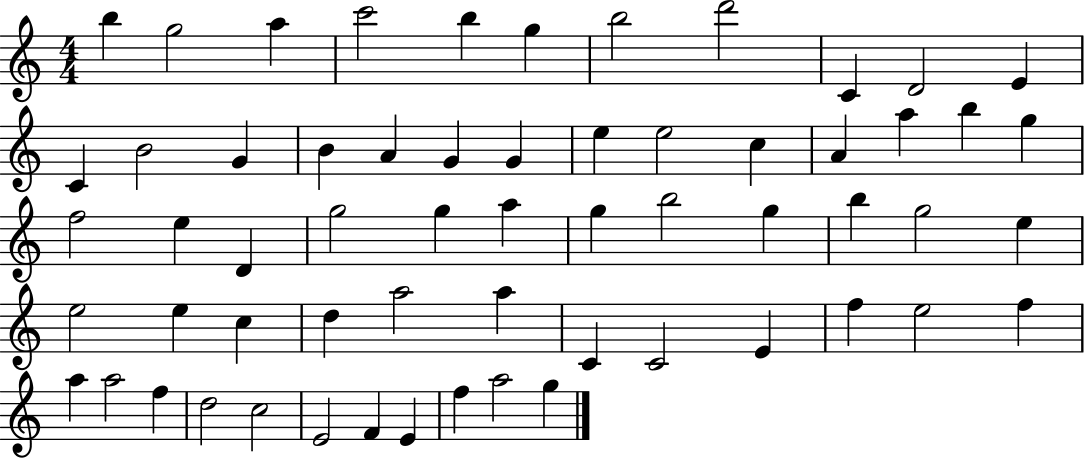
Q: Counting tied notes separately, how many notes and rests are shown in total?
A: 60